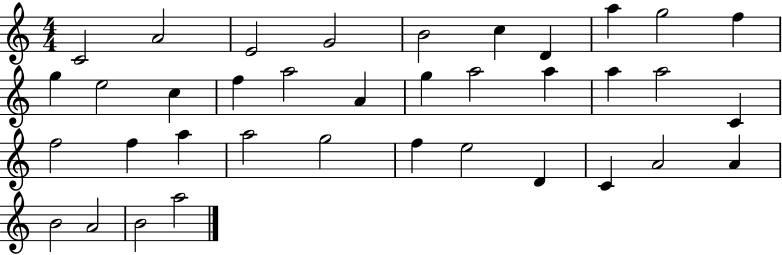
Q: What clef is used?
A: treble